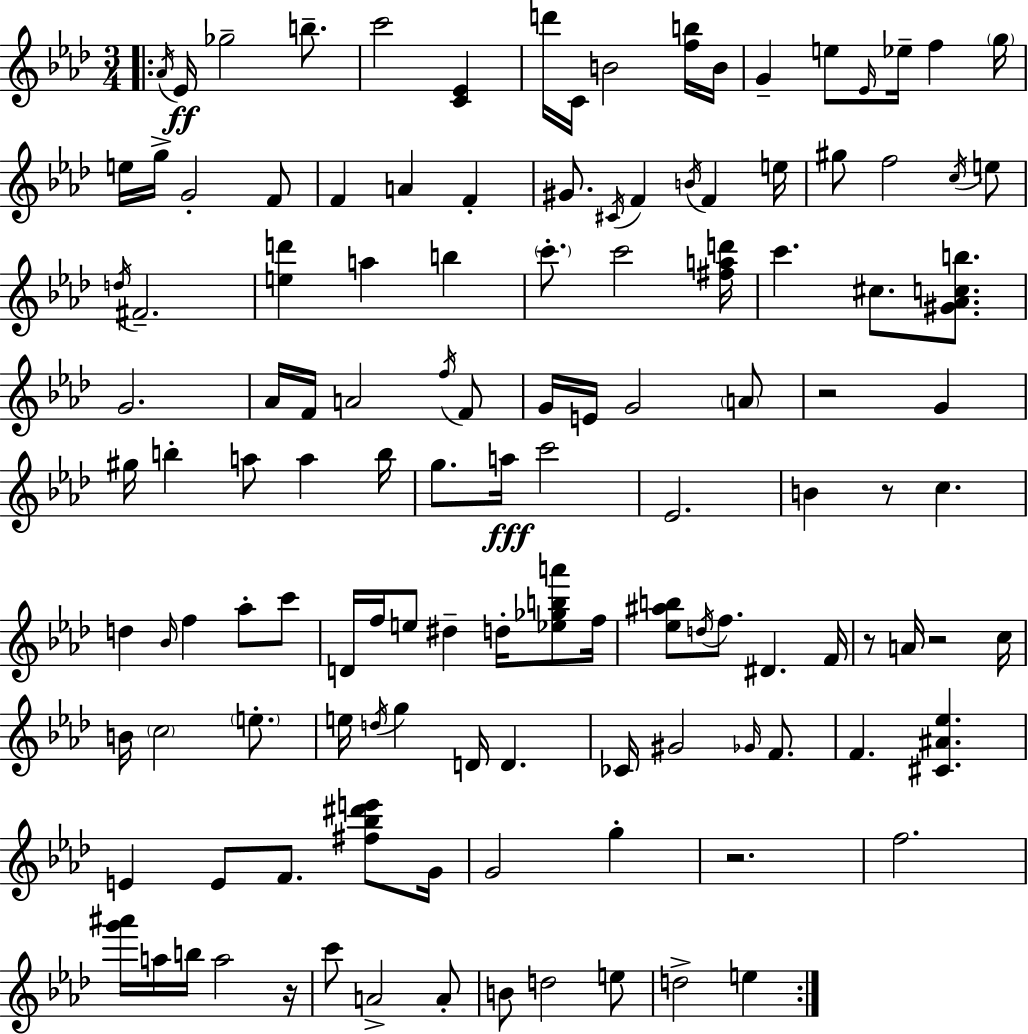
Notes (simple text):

{Ab4/s} Eb4/s Gb5/h B5/e. C6/h [C4,Eb4]/q D6/s C4/s B4/h [F5,B5]/s B4/s G4/q E5/e {Eb4/s} Eb5/s F5/q G5/s E5/s G5/s G4/h F4/e F4/q A4/q F4/q G#4/e. {C#4/s} F4/q {B4/s} F4/q E5/s G#5/e F5/h {C5/s} E5/e {D5/s} F#4/h. [E5,D6]/q A5/q B5/q C6/e. C6/h [F#5,A5,D6]/s C6/q. C#5/e. [G#4,Ab4,C5,B5]/e. G4/h. Ab4/s F4/s A4/h {F5/s} F4/e G4/s E4/s G4/h A4/e R/h G4/q G#5/s B5/q A5/e A5/q B5/s G5/e. A5/s C6/h Eb4/h. B4/q R/e C5/q. D5/q {Bb4/s} F5/q Ab5/e C6/e D4/s F5/s E5/e D#5/q D5/s [Eb5,Gb5,B5,A6]/e F5/s [Eb5,A#5,B5]/e {D5/s} F5/e. D#4/q. F4/s R/e A4/s R/h C5/s B4/s C5/h E5/e. E5/s {D5/s} G5/q D4/s D4/q. Cb4/s G#4/h {Gb4/s} F4/e. F4/q. [C#4,A#4,Eb5]/q. E4/q E4/e F4/e. [F#5,Bb5,D#6,E6]/e G4/s G4/h G5/q R/h. F5/h. [G6,A#6]/s A5/s B5/s A5/h R/s C6/e A4/h A4/e B4/e D5/h E5/e D5/h E5/q